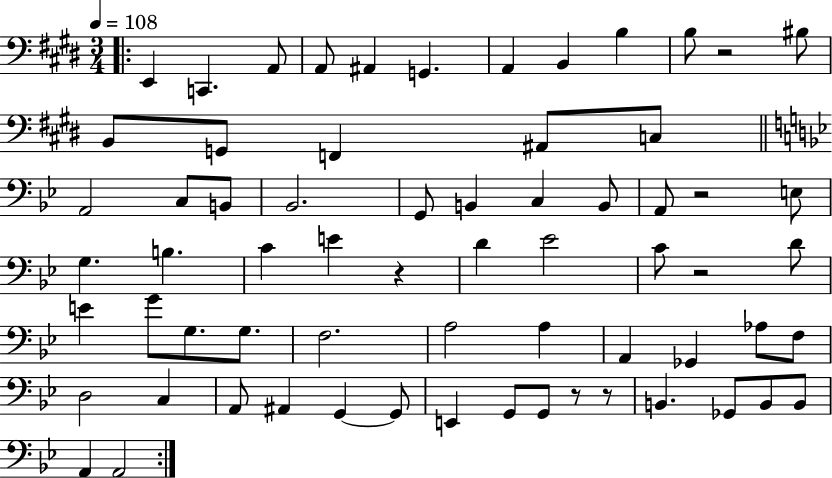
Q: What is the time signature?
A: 3/4